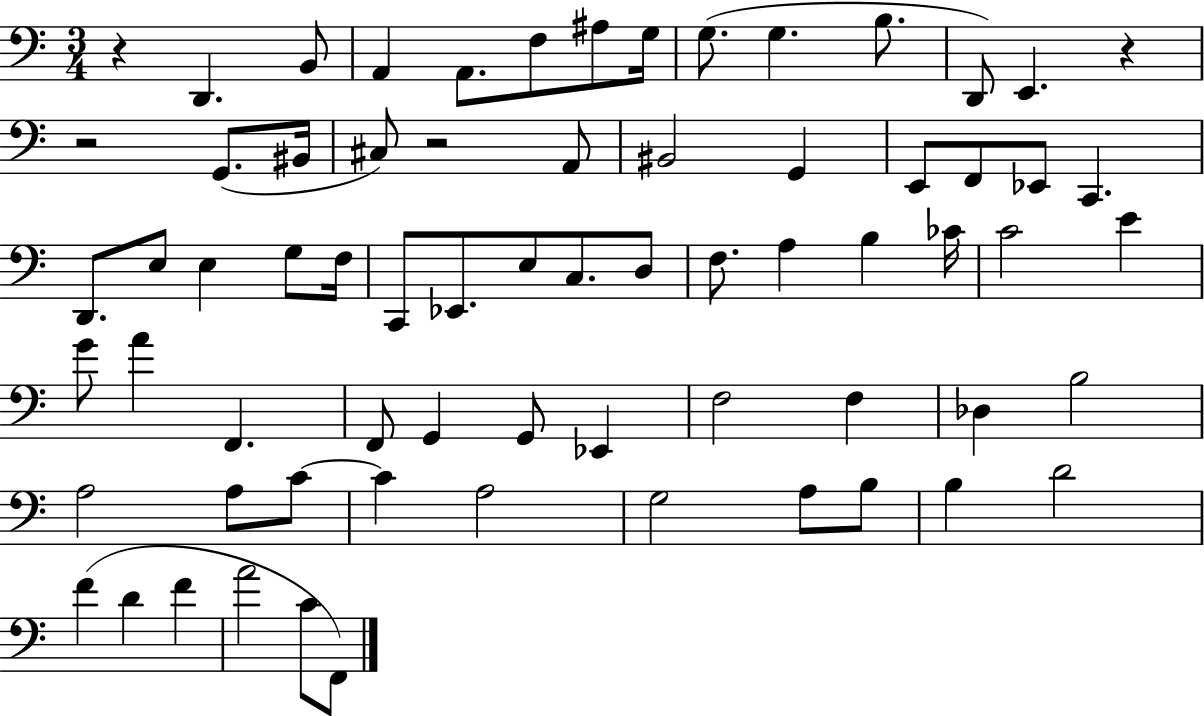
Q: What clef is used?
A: bass